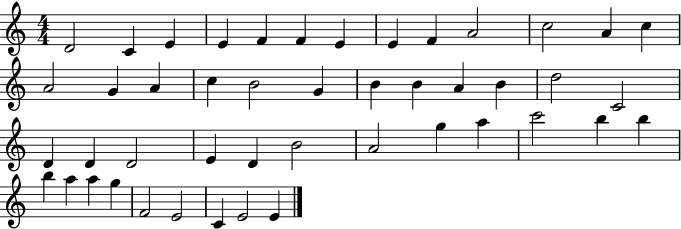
X:1
T:
M:4/4
L:1/8
K:C
D4 C2 E2 | E2 F2 F2 E2 | E2 F2 A4 | c4 A2 c2 |
A4 G2 A2 | c2 B4 G2 | B2 B2 A2 B2 | d4 C4 |
D2 D2 D4 | E2 D2 B4 | A4 g2 a2 | c'4 b2 b2 |
b2 a2 a2 g2 | F4 E4 | C2 E4 E2 |]